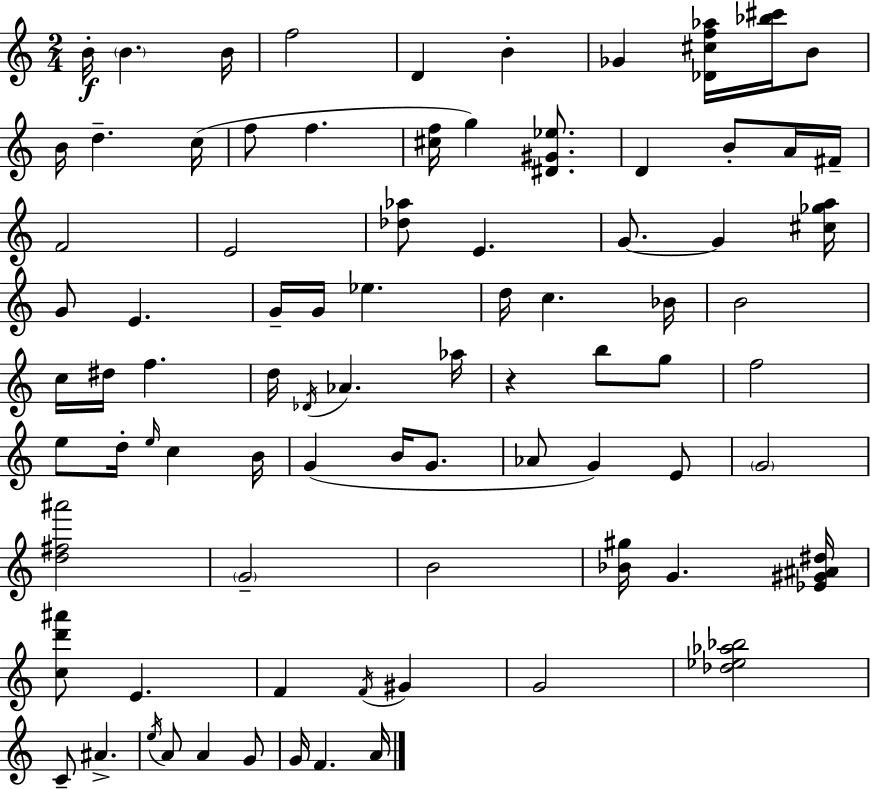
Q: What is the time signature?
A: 2/4